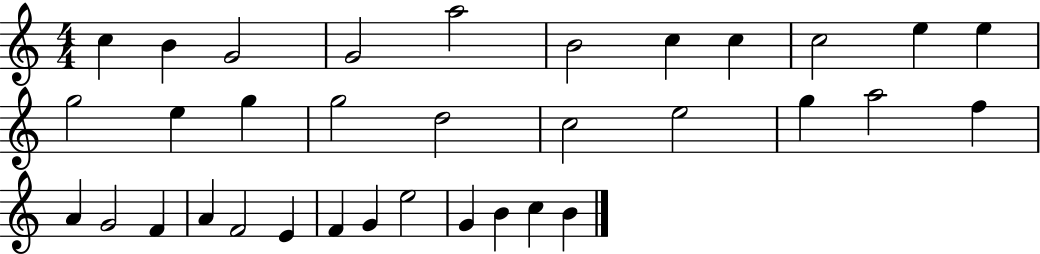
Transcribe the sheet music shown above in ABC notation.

X:1
T:
M:4/4
L:1/8
K:C
c2 B2 G4 | G4 a4 | B4 c2 c2 | c4 e2 e2 |
g4 e2 g2 | g4 d4 | c4 e4 | g2 a4 f2 |
A2 G4 F2 | A2 F4 E2 | F2 G2 e4 | G2 B2 c2 B2 |]